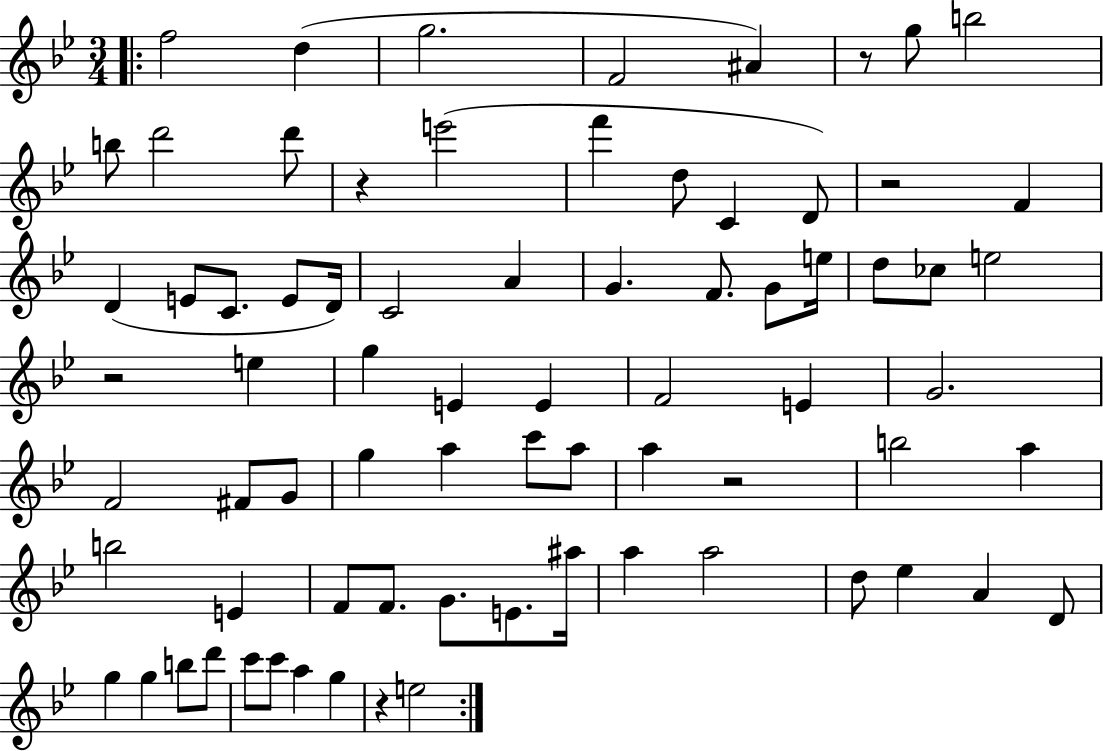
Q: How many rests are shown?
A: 6